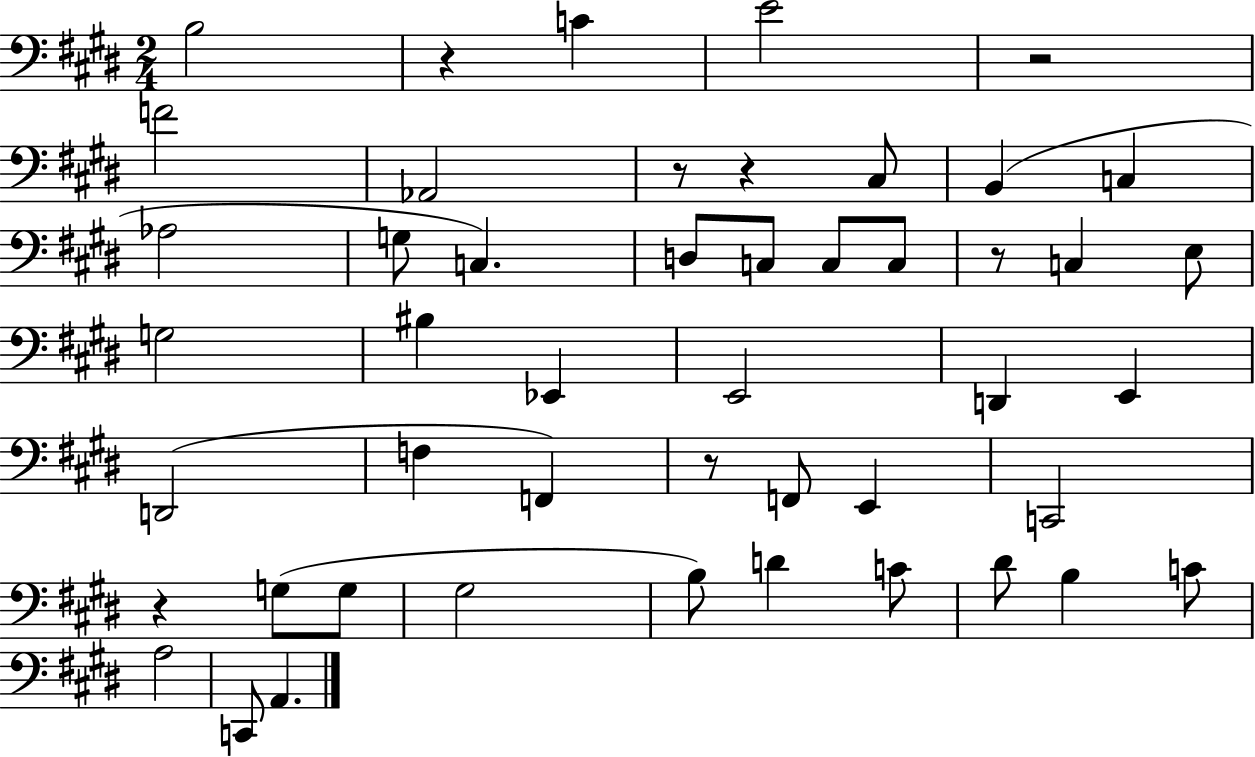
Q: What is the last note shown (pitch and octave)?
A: A2